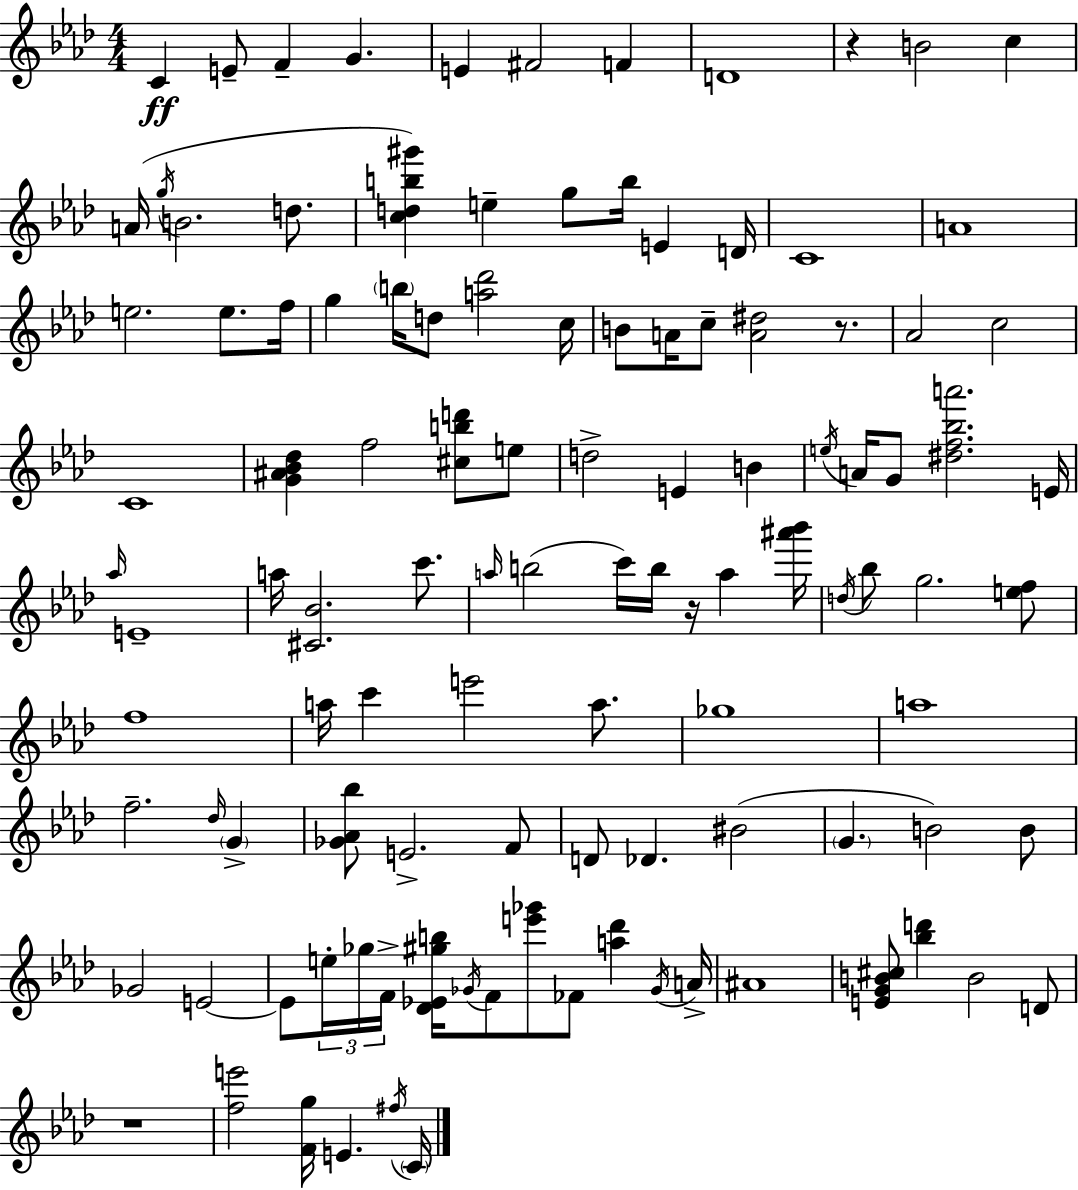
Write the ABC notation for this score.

X:1
T:
M:4/4
L:1/8
K:Fm
!ff!C2 !tenuto!=E !tenuto!F2 G3 | =E2 ^F4 =F2 | =D8 | z2 =B4 c2 |
(=A/2 {/g/2} =B6 =d3/2 | [c=d=b^g']2) !tenuto!=e2 =g =b/2 =E2 =D/2 | C8 | =A8 |
=e6 =e3/2 f/2 | g2 =b/2 =d [=a_d']4 c/2 | =B =A/2 !tenuto!c [=A^d]4 z3/2 | A4 c4 |
C8 | [G^ABd]2 f4 [^c=b=d'] =e | !accent!=d4 =E2 =B2 | {/=e/2} =A/2 G [^dfb=a']6 =E/2 |
{a/2} !tenuto!=E8 | =a/2 [^CB]6 =c'3/2 | {=a/2} (=b4 c'/2) =b/2 z/2 =a2 [^a'_b']/2 | {/=d/2} b g6 [=ef] |
f8 | =a/2 c'2 =e'4 =a3/2 | _g8 | =a8 |
!tenuto!f6 {d/2} !accent!G2 | [_GAb] !accent!=E6 F | =D _D3 (^B4 | G3 =B4) =B |
_G4 =E4- | =E (3.=e/2 _g/2 !accent!F/2 [D_E^g=b]/2 {/_G/2} F [=e'_g'] _F [=ad']2 {/_G/2} !accent!=A/2 | ^A8 | [=EG=B^c] [_b=d']2 =B4 =D |
z8 | [f=e']4 [Fg]/2 =E3 {/^f/2} C/2 |]